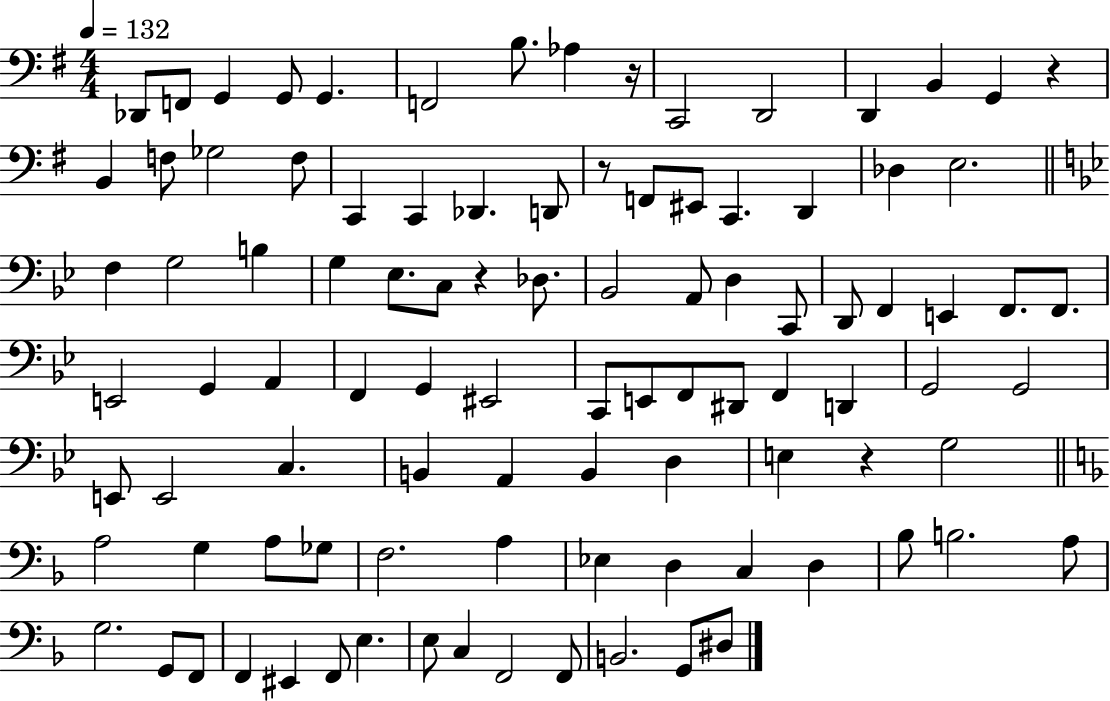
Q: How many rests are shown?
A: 5